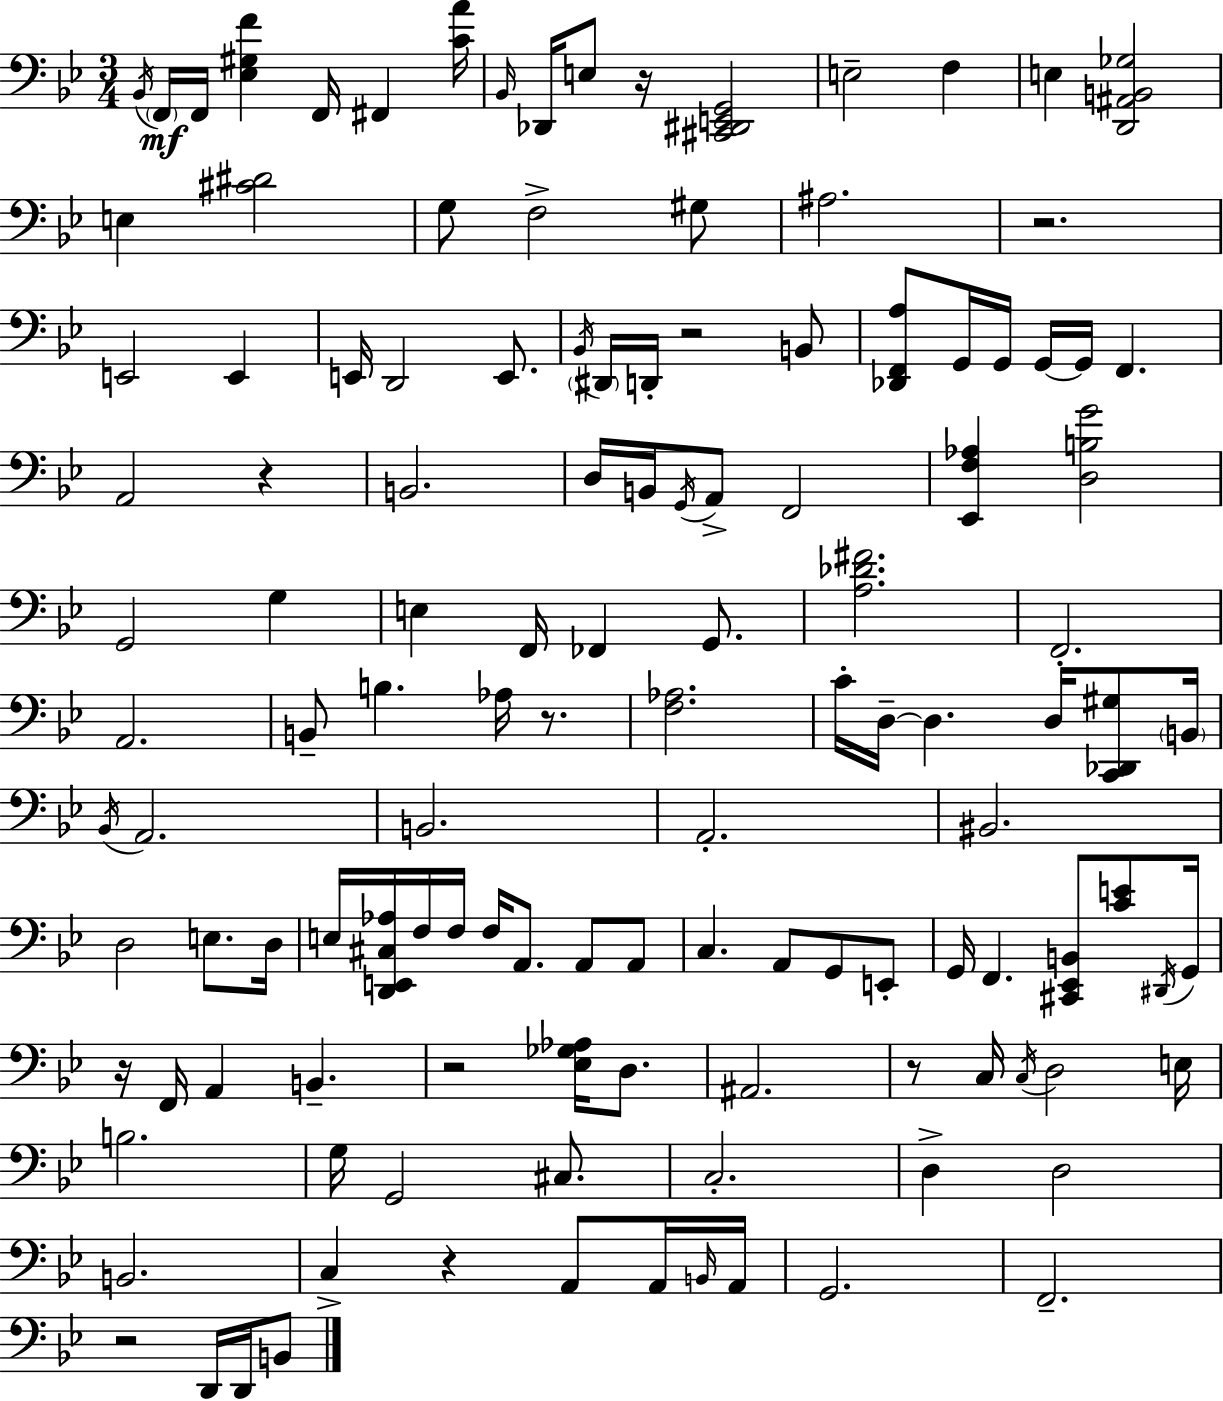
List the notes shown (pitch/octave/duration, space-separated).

{Bb2/s} F2/s F2/s [Eb3,G#3,F4]/q F2/s F#2/q [C4,A4]/s {Bb2/s} Db2/s E3/e R/s [C#2,D#2,E2,G2]/h E3/h F3/q E3/q [D2,A#2,B2,Gb3]/h E3/q [C#4,D#4]/h G3/e F3/h G#3/e A#3/h. R/h. E2/h E2/q E2/s D2/h E2/e. {Bb2/s} D#2/s D2/s R/h B2/e [Db2,F2,A3]/e G2/s G2/s G2/s G2/s F2/q. A2/h R/q B2/h. D3/s B2/s {G2/s} A2/e F2/h [Eb2,F3,Ab3]/q [D3,B3,G4]/h G2/h G3/q E3/q F2/s Fb2/q G2/e. [A3,Db4,F#4]/h. F2/h. A2/h. B2/e B3/q. Ab3/s R/e. [F3,Ab3]/h. C4/s D3/s D3/q. D3/s [C2,Db2,G#3]/e B2/s {Bb2/s} A2/h. B2/h. A2/h. B#2/h. D3/h E3/e. D3/s E3/s [D2,E2,C#3,Ab3]/s F3/s F3/s F3/s A2/e. A2/e A2/e C3/q. A2/e G2/e E2/e G2/s F2/q. [C#2,Eb2,B2]/e [C4,E4]/e {D#2/s} G2/s R/s F2/s A2/q B2/q. R/h [Eb3,Gb3,Ab3]/s D3/e. A#2/h. R/e C3/s {C3/s} D3/h E3/s B3/h. G3/s G2/h C#3/e. C3/h. D3/q D3/h B2/h. C3/q R/q A2/e A2/s {B2/s} A2/s G2/h. F2/h. R/h D2/s D2/s B2/e